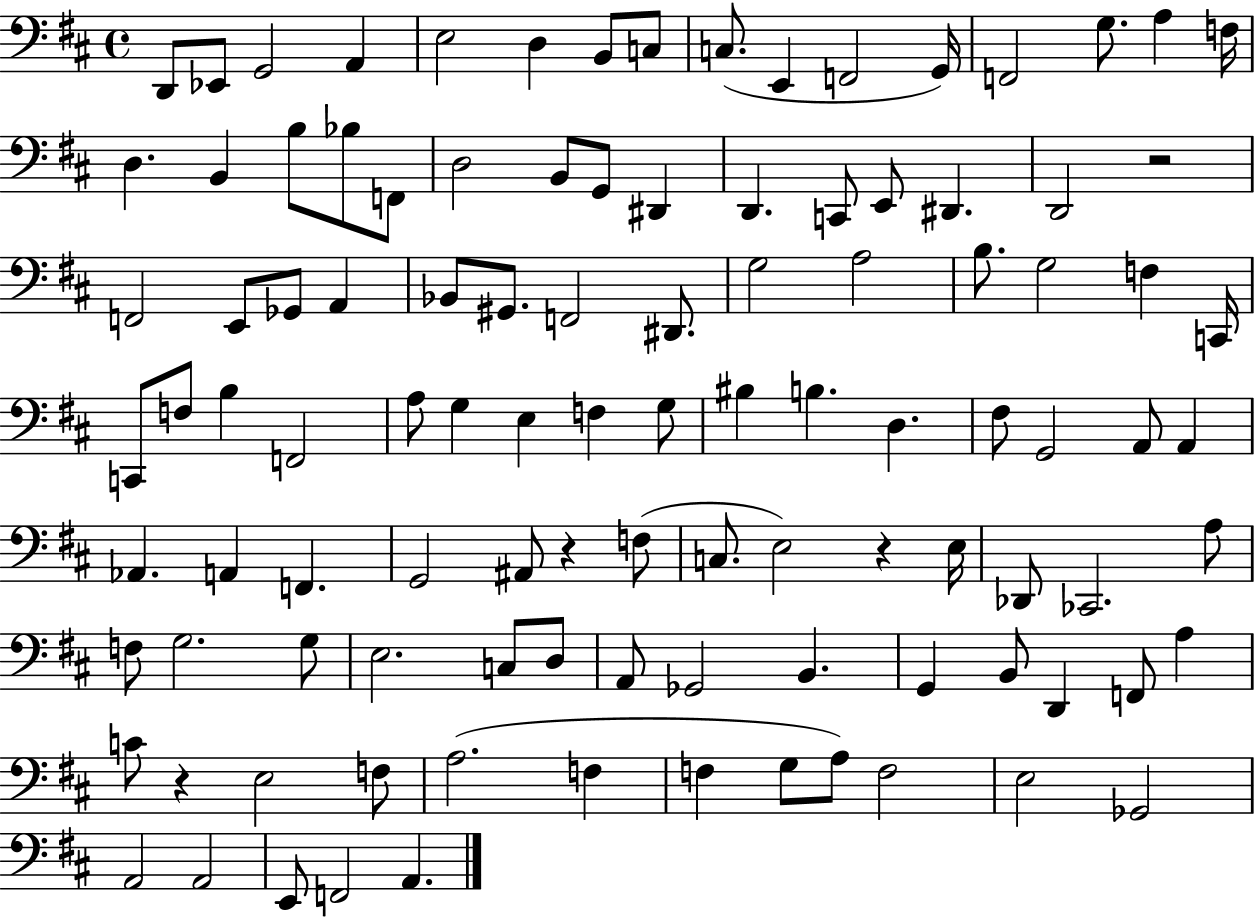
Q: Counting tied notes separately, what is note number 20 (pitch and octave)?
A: Bb3